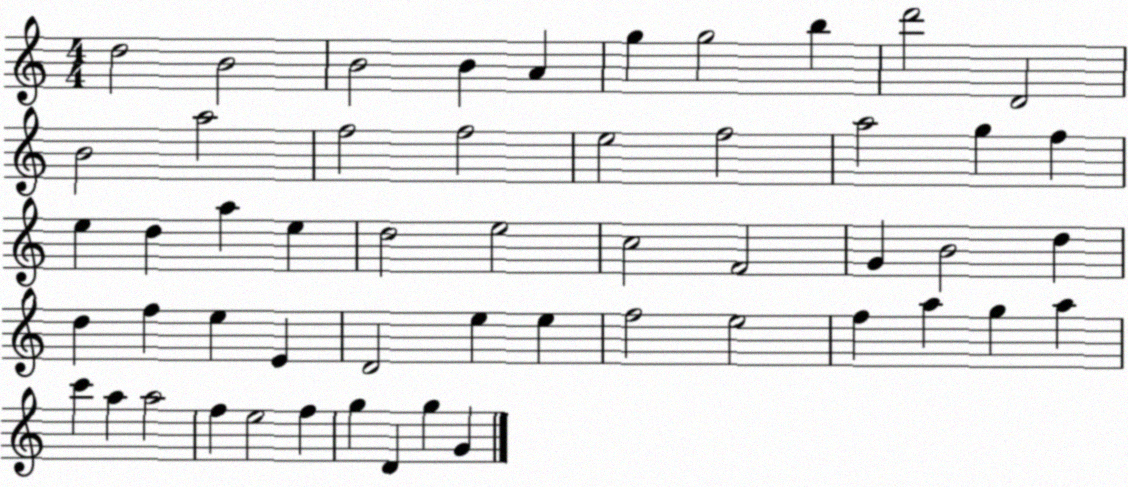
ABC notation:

X:1
T:
M:4/4
L:1/8
K:C
d4 B4 | B4 B2 A2 | g2 g4 b2 | d'4 D4 |
B4 a4 | f4 f4 | e4 f4 | a4 g2 f2 |
e2 d2 a2 e2 | d4 e4 | c4 F4 | G2 B4 d2 |
d2 f2 e2 E2 | D4 e2 e2 | f4 e4 | f2 a2 g2 a2 |
c'2 a2 a4 | f2 e4 f2 | g2 D2 g2 G2 |]